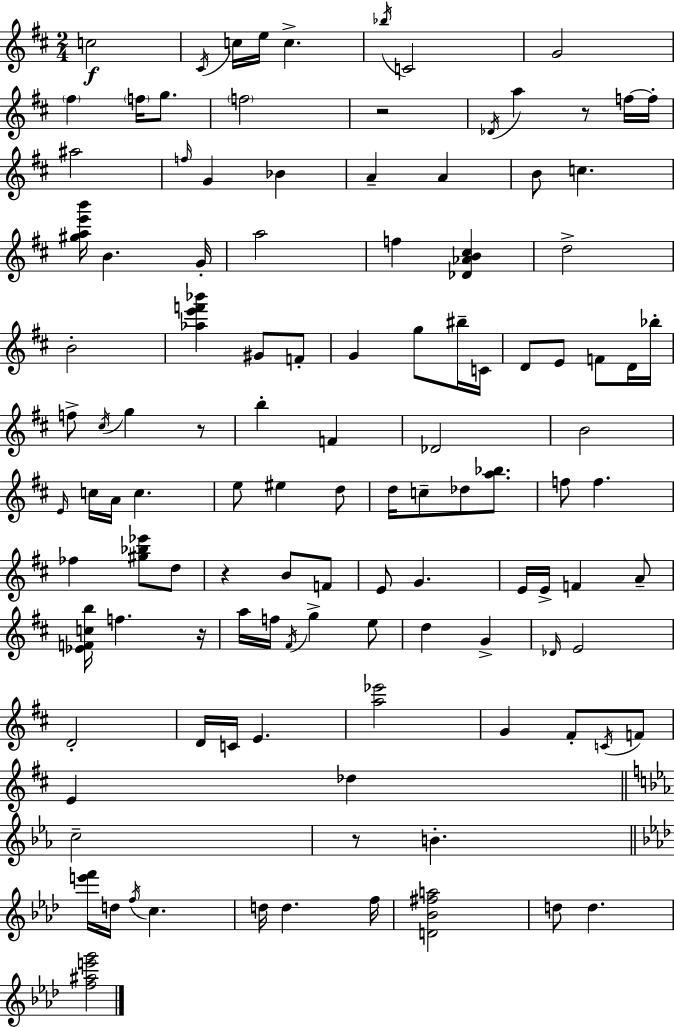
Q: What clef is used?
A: treble